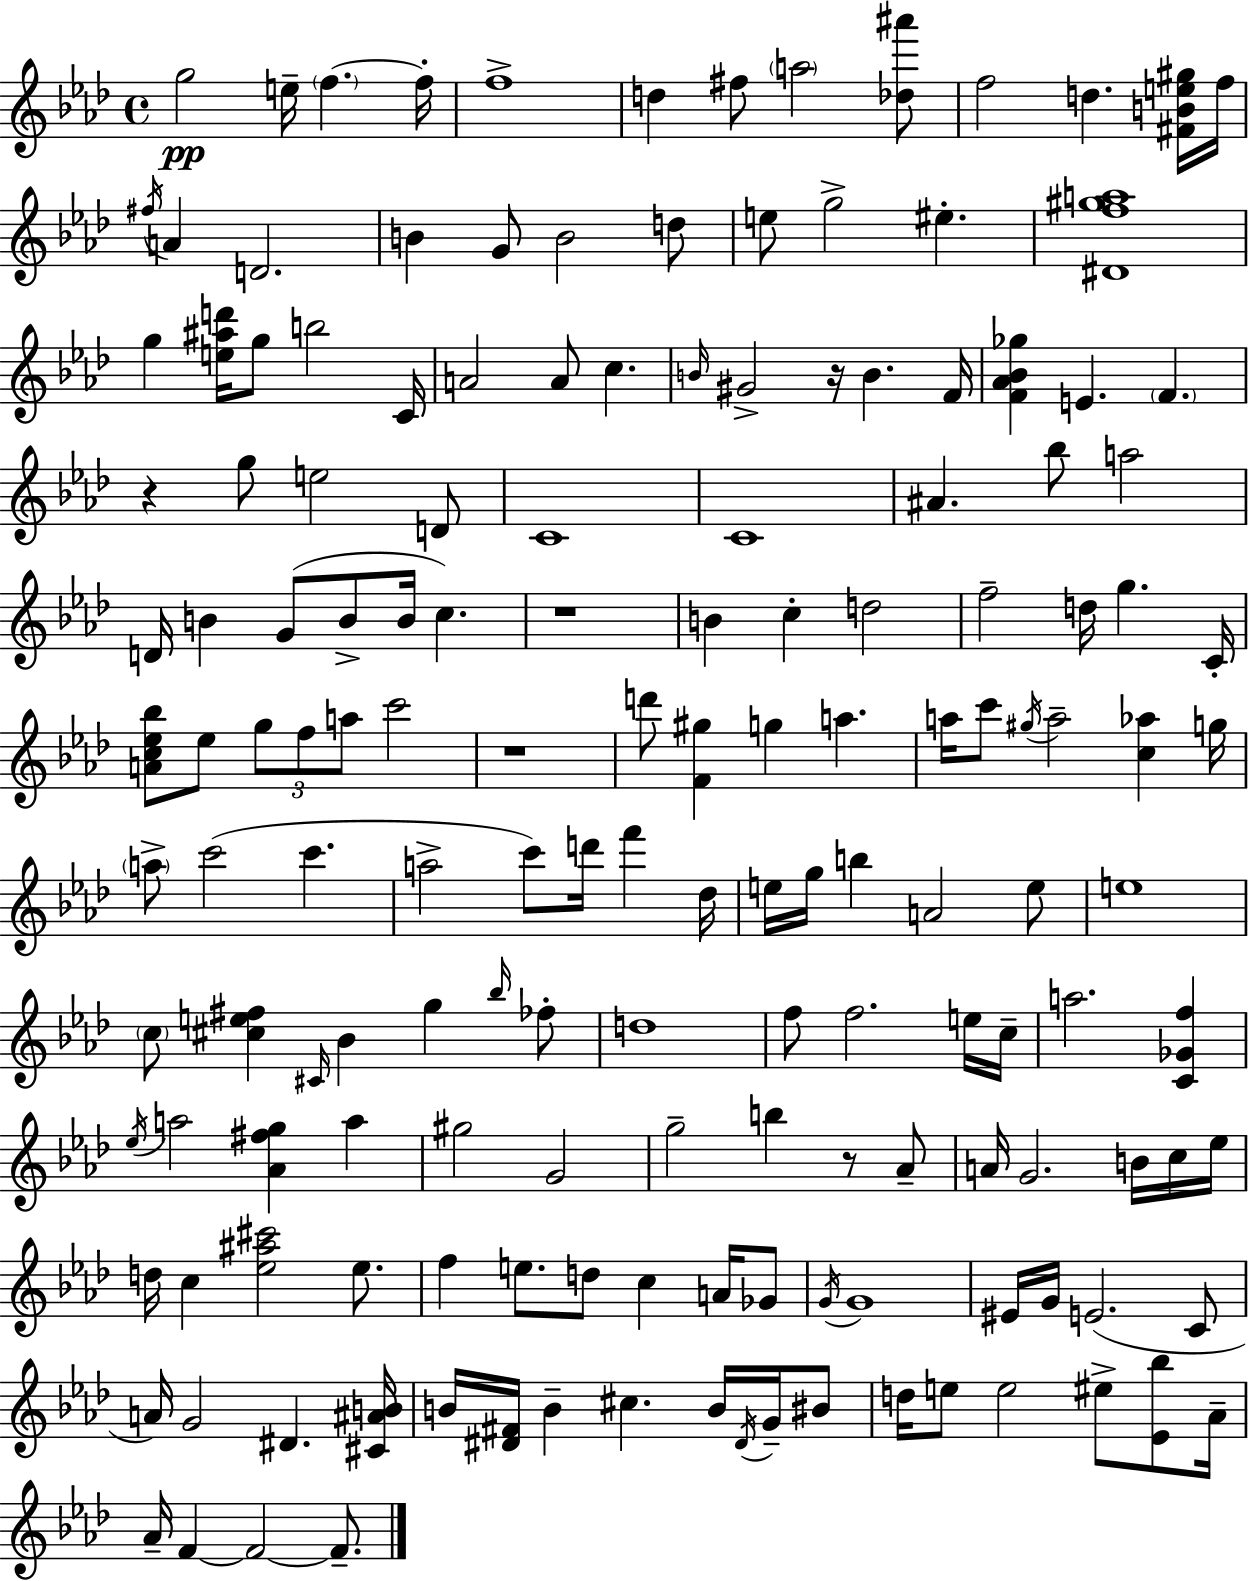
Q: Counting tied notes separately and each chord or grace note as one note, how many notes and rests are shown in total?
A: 161